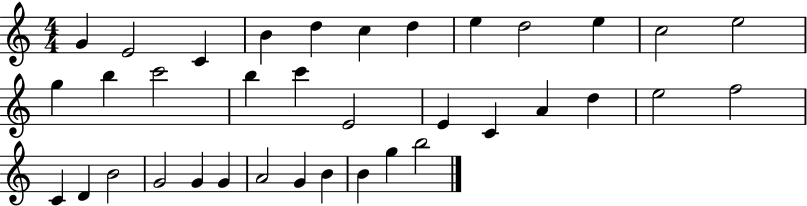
X:1
T:
M:4/4
L:1/8
K:C
G2 E4 C2 | B2 d2 c2 d2 | e2 d4 e2 | c4 e4 |
g2 b2 c'4 | b2 c'2 E4 | E2 C2 A2 d2 | e4 f4 |
C2 D2 B4 | G4 G2 G2 | A4 G2 B2 | B2 g2 b4 |]